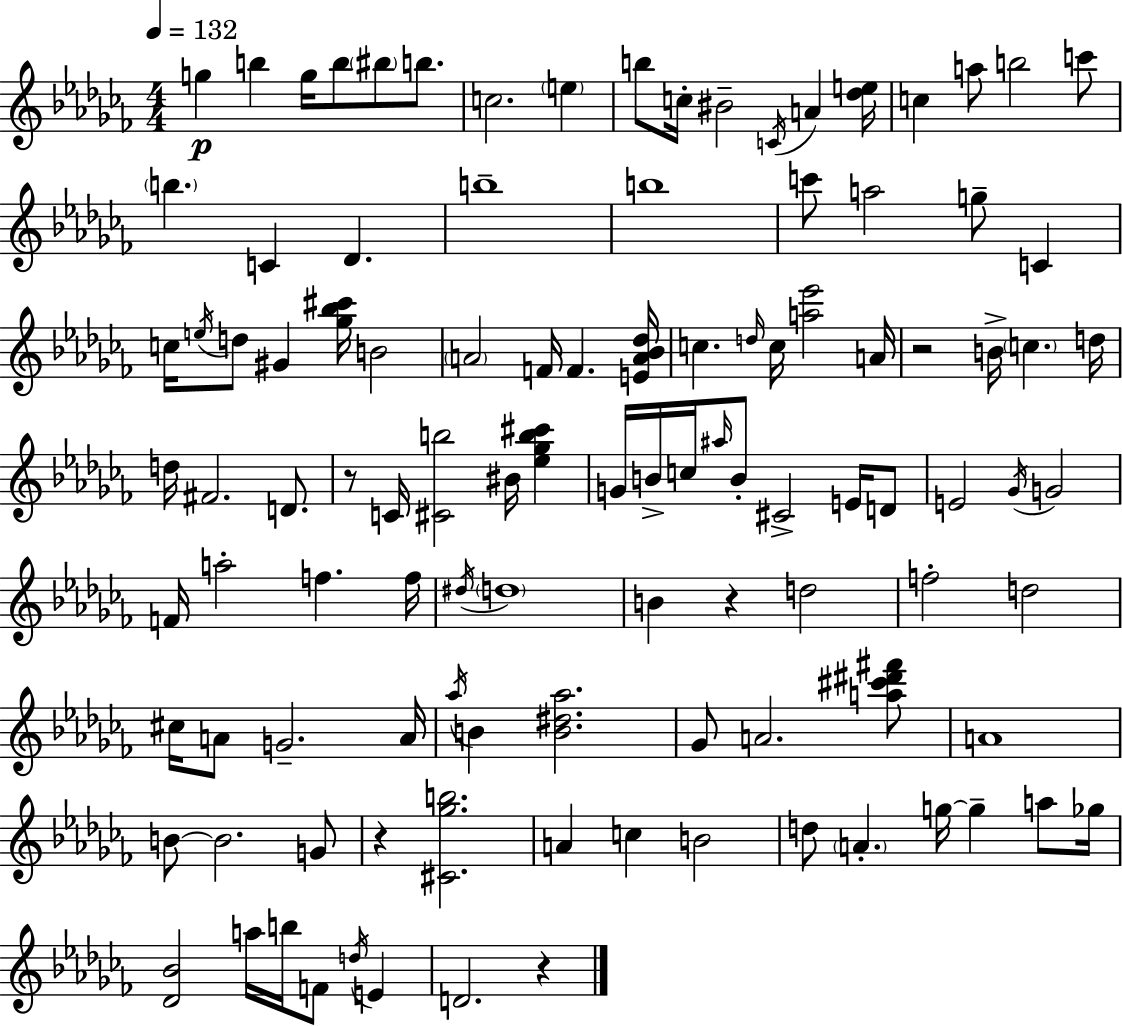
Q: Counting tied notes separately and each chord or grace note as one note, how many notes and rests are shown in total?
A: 109